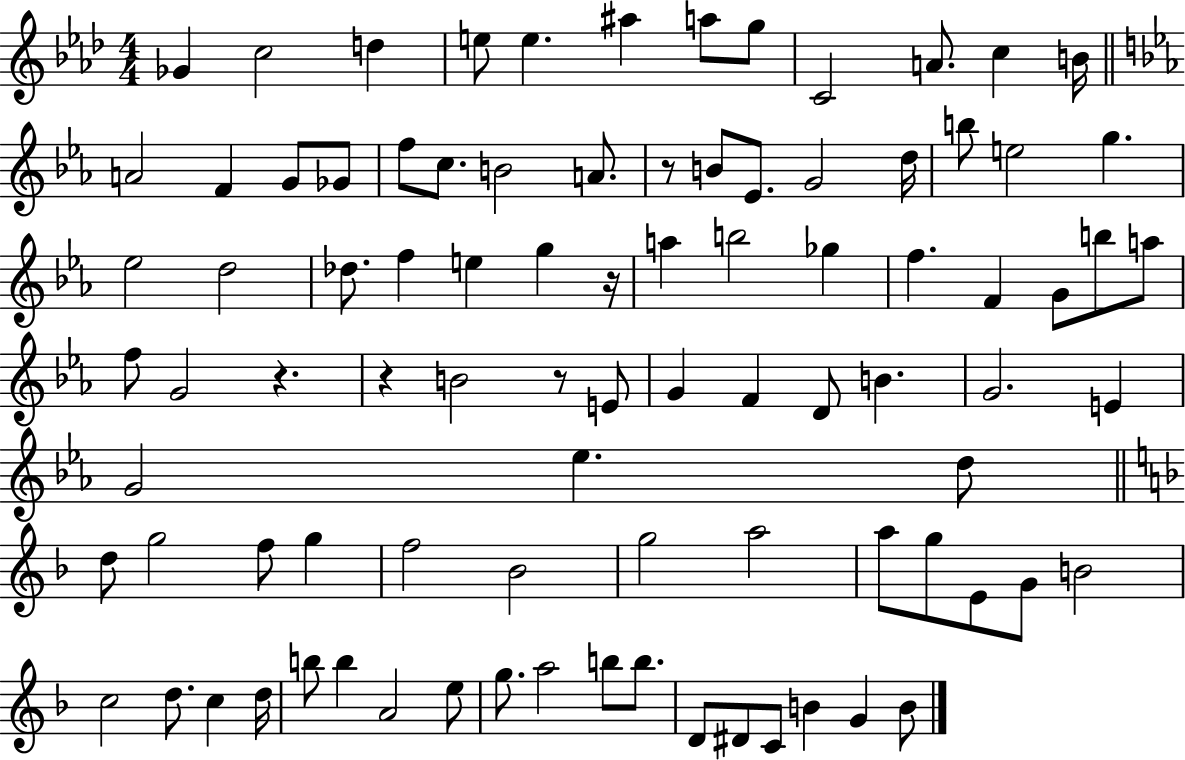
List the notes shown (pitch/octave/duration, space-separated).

Gb4/q C5/h D5/q E5/e E5/q. A#5/q A5/e G5/e C4/h A4/e. C5/q B4/s A4/h F4/q G4/e Gb4/e F5/e C5/e. B4/h A4/e. R/e B4/e Eb4/e. G4/h D5/s B5/e E5/h G5/q. Eb5/h D5/h Db5/e. F5/q E5/q G5/q R/s A5/q B5/h Gb5/q F5/q. F4/q G4/e B5/e A5/e F5/e G4/h R/q. R/q B4/h R/e E4/e G4/q F4/q D4/e B4/q. G4/h. E4/q G4/h Eb5/q. D5/e D5/e G5/h F5/e G5/q F5/h Bb4/h G5/h A5/h A5/e G5/e E4/e G4/e B4/h C5/h D5/e. C5/q D5/s B5/e B5/q A4/h E5/e G5/e. A5/h B5/e B5/e. D4/e D#4/e C4/e B4/q G4/q B4/e